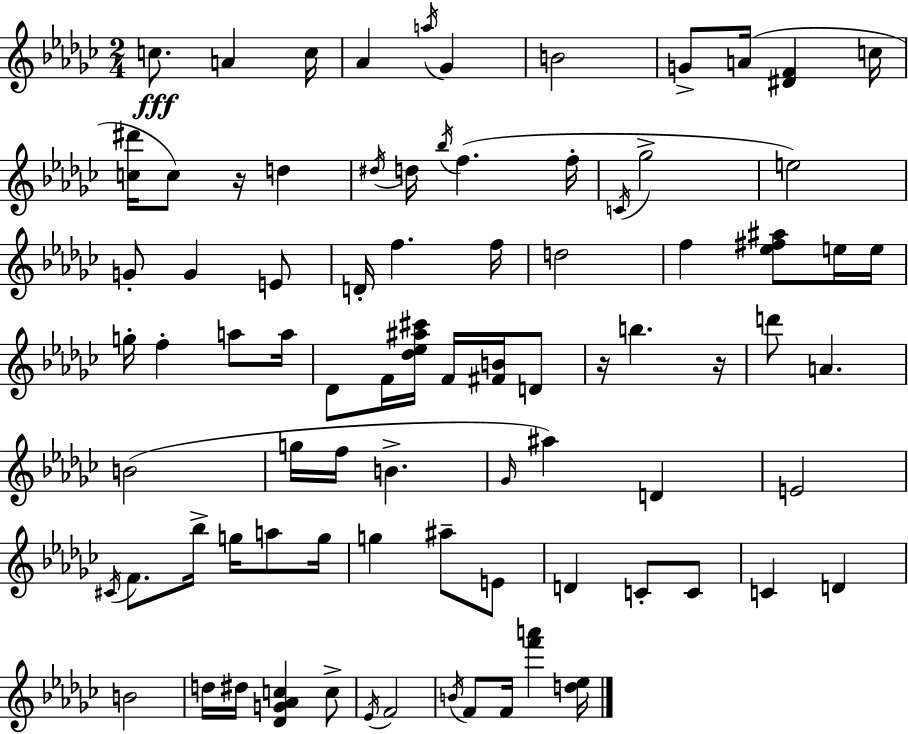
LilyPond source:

{
  \clef treble
  \numericTimeSignature
  \time 2/4
  \key ees \minor
  c''8.\fff a'4 c''16 | aes'4 \acciaccatura { a''16 } ges'4 | b'2 | g'8-> a'16( <dis' f'>4 c''16 | \break <c'' dis'''>16 c''8) r16 d''4 | \acciaccatura { dis''16 } d''16 \acciaccatura { bes''16 }( f''4. f''16-. | \acciaccatura { c'16 } ges''2-> | e''2) | \break g'8-. g'4 e'8 | d'16-. f''4. f''16 | d''2 | f''4 <ees'' fis'' ais''>8 e''16 e''16 | \break g''16-. f''4-. a''8 a''16 | des'8 f'16 <des'' ees'' ais'' cis'''>16 f'16 <fis' b'>16 d'8 | r16 b''4. r16 | d'''8 a'4. | \break b'2( | g''16 f''16 b'4.-> | \grace { ges'16 }) ais''4 d'4 | e'2 | \break \acciaccatura { cis'16 } f'8. bes''16-> g''16 a''8 g''16 | g''4 ais''8-- e'8 | d'4 c'8-. c'8 | c'4 d'4 | \break b'2 | d''16 dis''16 <des' g' aes' c''>4 c''8-> | \acciaccatura { ees'16 } f'2 | \acciaccatura { b'16 } f'8 f'16 <f''' a'''>4 <d'' ees''>16 | \break \bar "|."
}